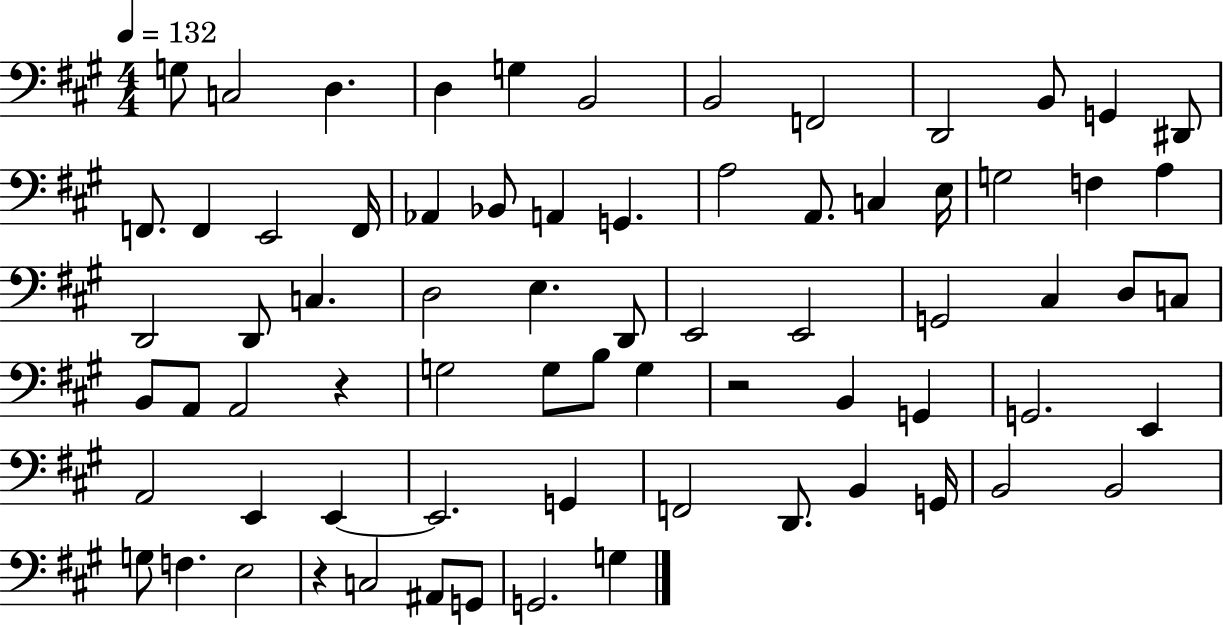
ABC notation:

X:1
T:
M:4/4
L:1/8
Q:1/4=132
K:A clef=bass
=G, =C,4 D,3 | D,2 =G,2 B,,4 | B,,4 =F,,4 | D,,4 B,, =G,,2 ^D,, |
=F,,3/2 =F,,2 E,,4 =F,,/2 | _A,,2 _B,, =A,,2 =G,,3 | A,4 A,,3/2 =C,2 E,/2 | =G,4 =F,2 A,2 |
D,,4 D,, =C,3 | D,4 E,3 D,, | E,,4 E,,4 | =G,,4 C,2 D, =C, |
B,, A,, A,,4 z2 | =G,4 =G, B, =G,2 | z4 B,,2 =G,,2 | =G,,6 E,,2 |
A,,4 E,,2 E,,2- | E,,6 =G,,2 | =F,,4 D,,3/2 B,,2 =G,,/2 | B,,4 B,,4 |
=G, =F,3 E,4 | z2 =C,4 ^A,, =G,, | =G,,6 =G,2 |]